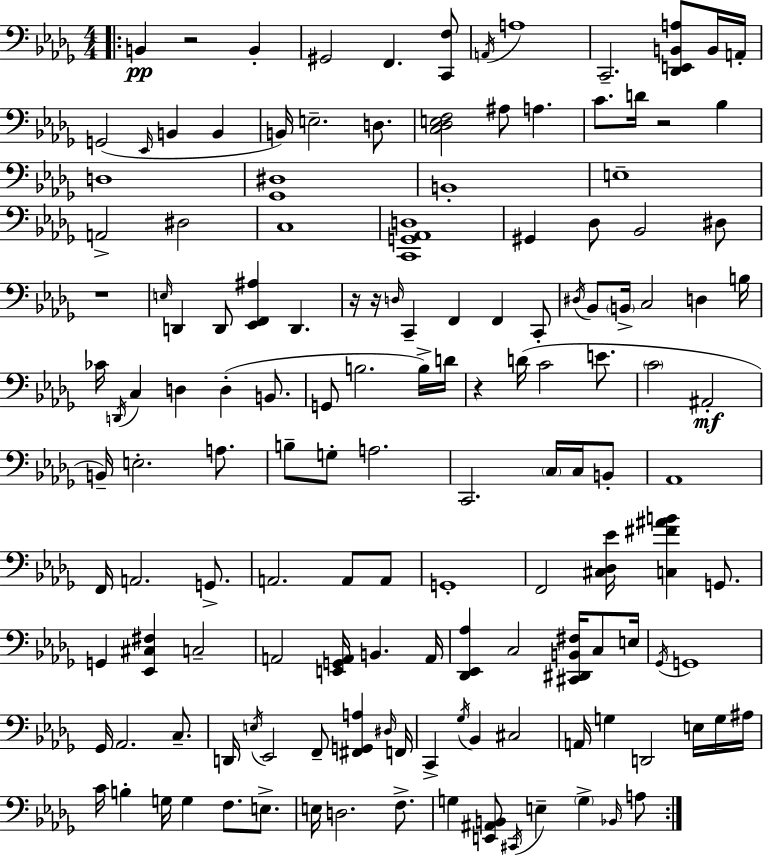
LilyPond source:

{
  \clef bass
  \numericTimeSignature
  \time 4/4
  \key bes \minor
  \repeat volta 2 { \bar ".|:" b,4\pp r2 b,4-. | gis,2 f,4. <c, f>8 | \acciaccatura { a,16 } a1 | c,2.-- <des, e, b, a>8 b,16 a,16-. | \break g,2( \grace { ees,16 } b,4 b,4 | b,16) e2.-- d8. | <c des e f>2 ais8 a4. | c'8. d'16 r2 bes4 | \break d1 | <ges, dis>1 | b,1-. | e1-- | \break a,2-> dis2 | c1 | <c, g, aes, d>1 | gis,4 des8 bes,2 dis8 | \break r1 | \grace { e16 } d,4 d,8 <ees, f, ais>4 d,4. | r16 r16 \grace { d16 } c,4-- f,4 f,4 c,8-. | \acciaccatura { dis16 } bes,8 \parenthesize b,16-> c2 d4 b16 | \break ces'16 \acciaccatura { d,16 } c4 d4 d4-.( b,8. | g,8 b2. b16->) d'16 | r4 d'16( c'2 e'8. | \parenthesize c'2 ais,2-.\mf | \break b,16--) e2.-. a8. | b8-- g8-. a2. | c,2. \parenthesize c16 c16 b,8-. | aes,1 | \break f,16 a,2. g,8.-> | a,2. a,8 a,8 | g,1-. | f,2 <cis des ees'>16 <c fis' ais' b'>4 g,8. | \break g,4 <ees, cis fis>4 c2-- | a,2 <e, g, a,>16 b,4. a,16 | <des, ees, aes>4 c2 <cis, dis, b, fis>16 c8 e16 | \acciaccatura { ges,16 } g,1 | \break ges,16 aes,2. c8.-- | d,16 \acciaccatura { e16 } ees,2 f,8-- <fis, g, a>4 \grace { dis16 } f,16 | c,4-> \acciaccatura { ges16 } bes,4 cis2 | a,16 g4 d,2 e16 g16 ais16 | \break c'16 b4-. g16 g4 f8. e8.-> | e16 d2. f8.-> | g4 <e, ais, b,>8 \acciaccatura { cis,16 } e4-- \parenthesize g4-> \grace { bes,16 } a8 | }
}